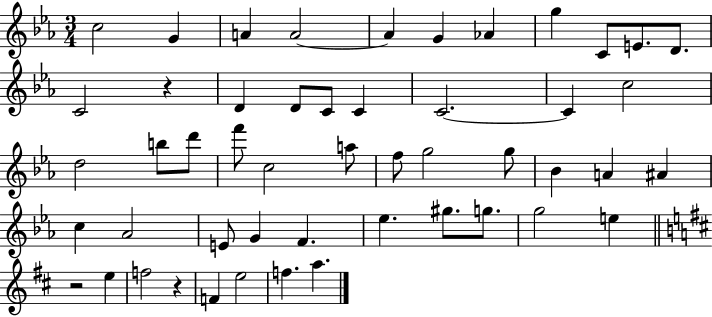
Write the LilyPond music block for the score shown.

{
  \clef treble
  \numericTimeSignature
  \time 3/4
  \key ees \major
  c''2 g'4 | a'4 a'2~ | a'4 g'4 aes'4 | g''4 c'8 e'8. d'8. | \break c'2 r4 | d'4 d'8 c'8 c'4 | c'2.~ | c'4 c''2 | \break d''2 b''8 d'''8 | f'''8 c''2 a''8 | f''8 g''2 g''8 | bes'4 a'4 ais'4 | \break c''4 aes'2 | e'8 g'4 f'4. | ees''4. gis''8. g''8. | g''2 e''4 | \break \bar "||" \break \key d \major r2 e''4 | f''2 r4 | f'4 e''2 | f''4. a''4. | \break \bar "|."
}